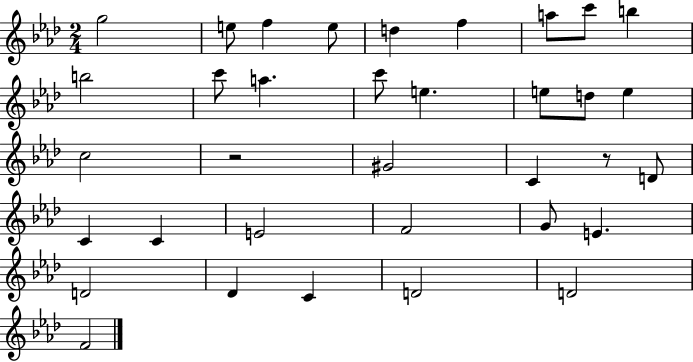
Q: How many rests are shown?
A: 2